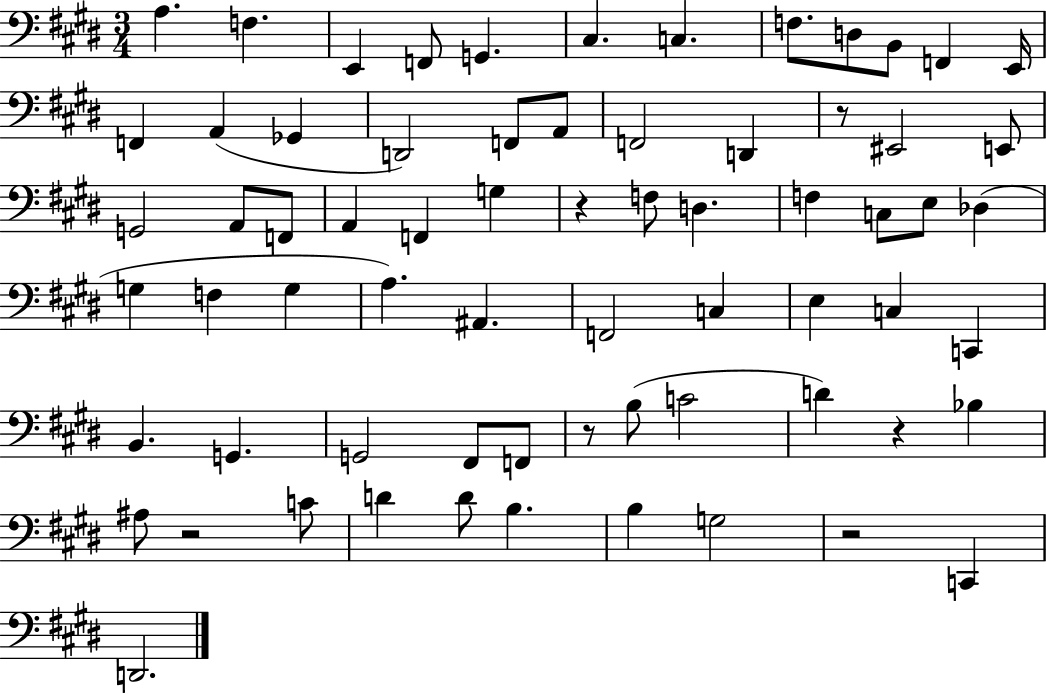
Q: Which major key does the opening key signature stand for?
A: E major